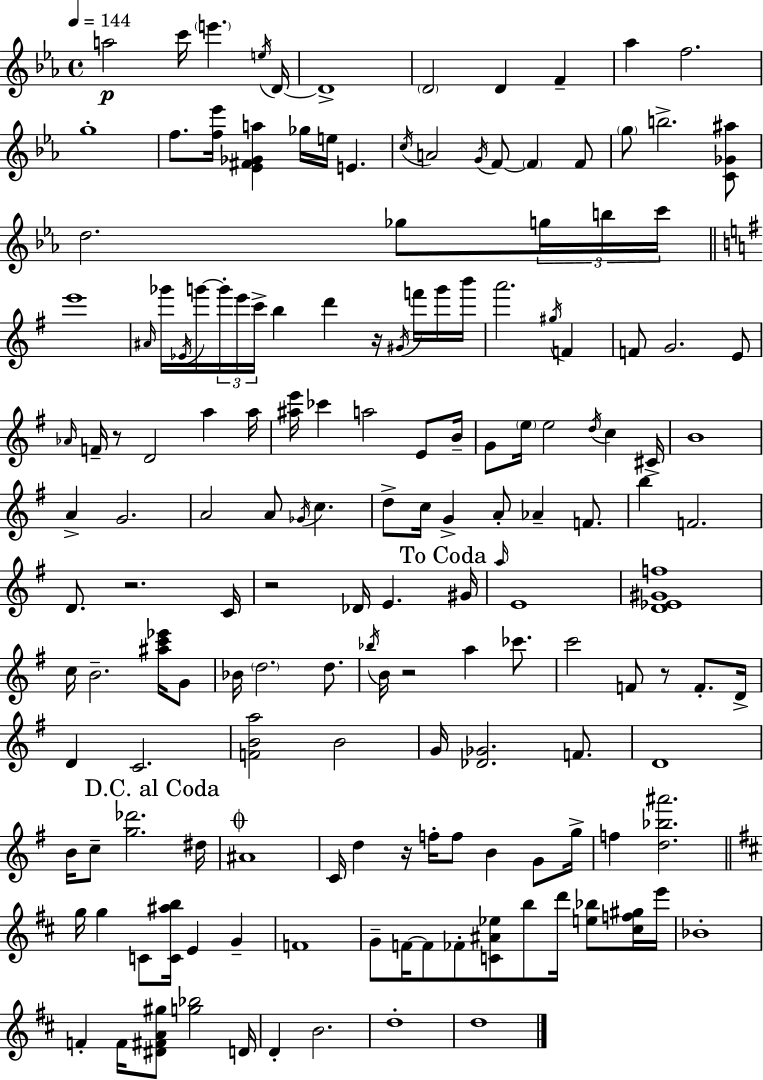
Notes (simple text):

A5/h C6/s E6/q. {E5/s} D4/s D4/w D4/h D4/q F4/q Ab5/q F5/h. G5/w F5/e. [F5,Eb6]/s [Eb4,F#4,Gb4,A5]/q Gb5/s E5/s E4/q. {C5/s} A4/h {G4/s} F4/e F4/q F4/e G5/e B5/h. [C4,Gb4,A#5]/e D5/h. Gb5/e 3(G5/s B5/s C6/s) E6/w {A#4/s} Gb6/s {Eb4/s} G6/s 3(G6/s E6/s C6/s) B5/q D6/q R/s {G#4/s} F6/s G6/s B6/s A6/h. {G#5/s} F4/q F4/e G4/h. E4/e {Ab4/s} F4/s R/e D4/h A5/q A5/s [A#5,E6]/s Cb6/q A5/h E4/e B4/s G4/e E5/s E5/h {D5/s} C5/q C#4/s B4/w A4/q G4/h. A4/h A4/e {Gb4/s} C5/q. D5/e C5/s G4/q A4/e Ab4/q F4/e. B5/q F4/h. D4/e. R/h. C4/s R/h Db4/s E4/q. G#4/s {A5/s} E4/w [D4,Eb4,G#4,F5]/w C5/s B4/h. [A#5,C6,Eb6]/s G4/e Bb4/s D5/h. D5/e. {Bb5/s} B4/s R/h A5/q Cb6/e. C6/h F4/e R/e F4/e. D4/s D4/q C4/h. [F4,B4,A5]/h B4/h G4/s [Db4,Gb4]/h. F4/e. D4/w B4/s C5/e [G5,Db6]/h. D#5/s A#4/w C4/s D5/q R/s F5/s F5/e B4/q G4/e G5/s F5/q [D5,Bb5,A#6]/h. G5/s G5/q C4/e [C4,A#5,B5]/s E4/q G4/q F4/w G4/e F4/s F4/e Fb4/e [C4,A#4,Eb5]/e B5/e D6/s [E5,Bb5]/e [C#5,F5,G#5]/s E6/s Bb4/w F4/q F4/s [D#4,F#4,A4,G#5]/e [G5,Bb5]/h D4/s D4/q B4/h. D5/w D5/w